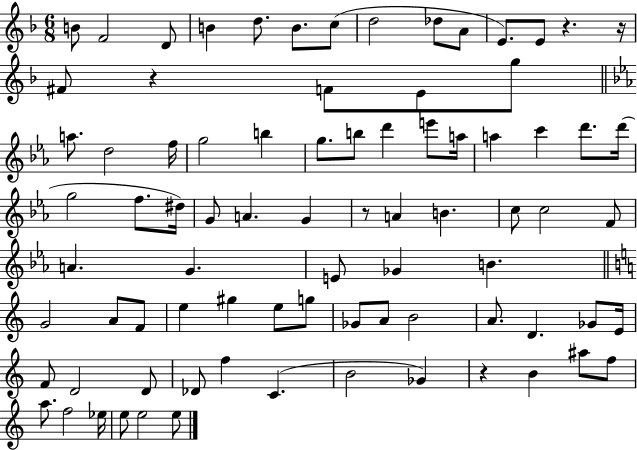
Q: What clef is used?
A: treble